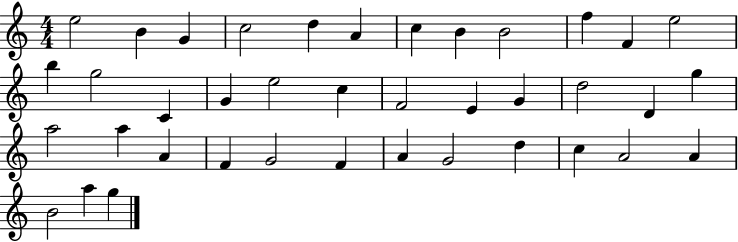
E5/h B4/q G4/q C5/h D5/q A4/q C5/q B4/q B4/h F5/q F4/q E5/h B5/q G5/h C4/q G4/q E5/h C5/q F4/h E4/q G4/q D5/h D4/q G5/q A5/h A5/q A4/q F4/q G4/h F4/q A4/q G4/h D5/q C5/q A4/h A4/q B4/h A5/q G5/q